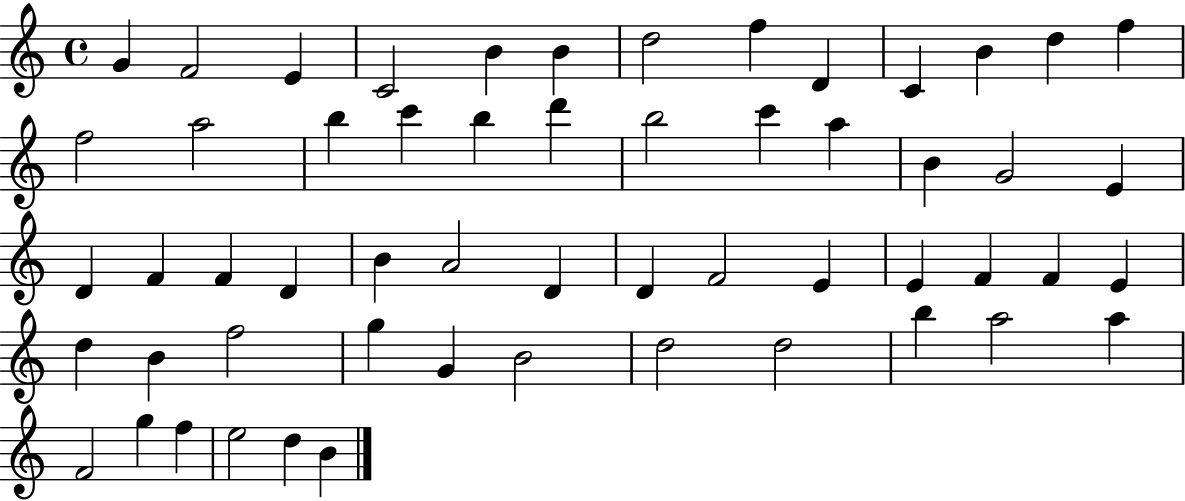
G4/q F4/h E4/q C4/h B4/q B4/q D5/h F5/q D4/q C4/q B4/q D5/q F5/q F5/h A5/h B5/q C6/q B5/q D6/q B5/h C6/q A5/q B4/q G4/h E4/q D4/q F4/q F4/q D4/q B4/q A4/h D4/q D4/q F4/h E4/q E4/q F4/q F4/q E4/q D5/q B4/q F5/h G5/q G4/q B4/h D5/h D5/h B5/q A5/h A5/q F4/h G5/q F5/q E5/h D5/q B4/q